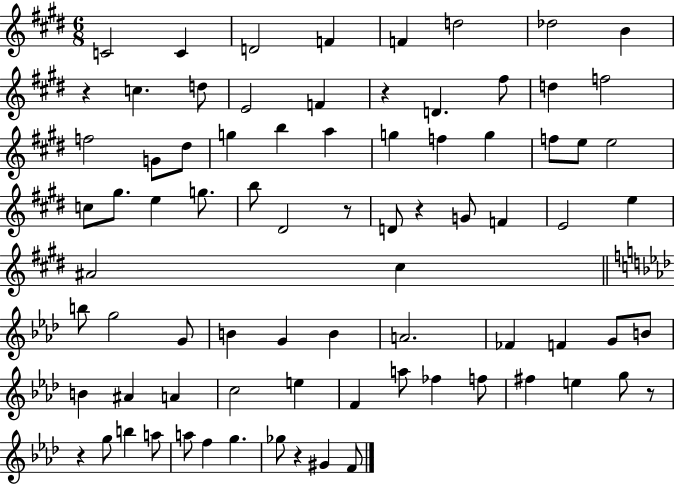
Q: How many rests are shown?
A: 7